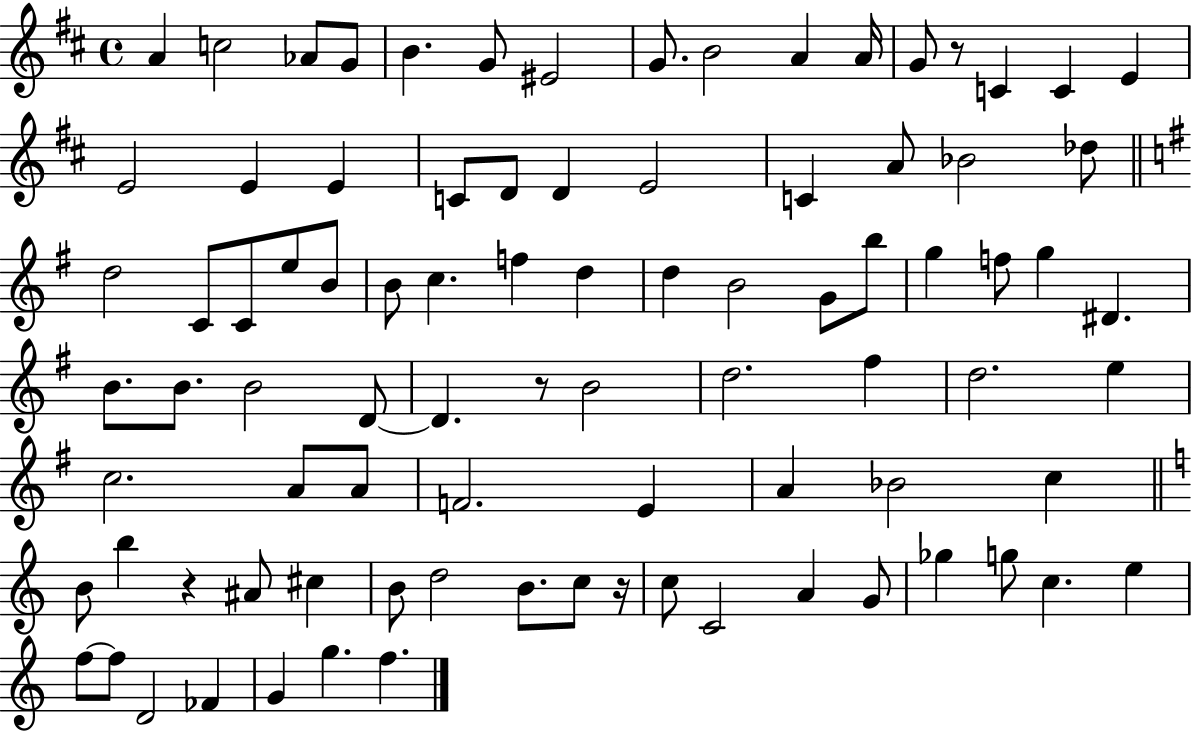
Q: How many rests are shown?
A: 4